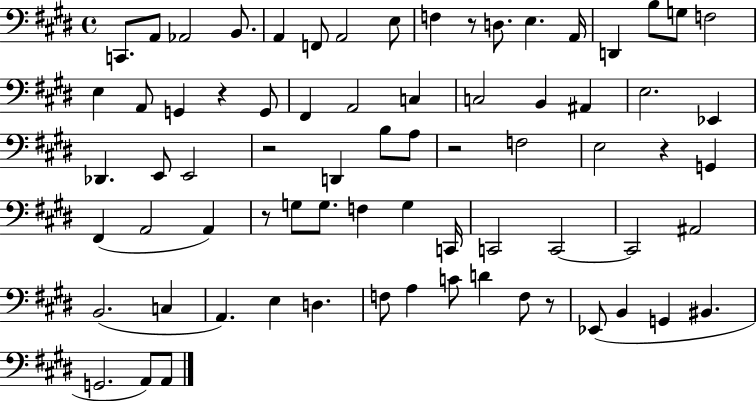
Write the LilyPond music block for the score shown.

{
  \clef bass
  \time 4/4
  \defaultTimeSignature
  \key e \major
  c,8. a,8 aes,2 b,8. | a,4 f,8 a,2 e8 | f4 r8 d8. e4. a,16 | d,4 b8 g8 f2 | \break e4 a,8 g,4 r4 g,8 | fis,4 a,2 c4 | c2 b,4 ais,4 | e2. ees,4 | \break des,4. e,8 e,2 | r2 d,4 b8 a8 | r2 f2 | e2 r4 g,4 | \break fis,4( a,2 a,4) | r8 g8 g8. f4 g4 c,16 | c,2 c,2~ | c,2 ais,2 | \break b,2.( c4 | a,4.) e4 d4. | f8 a4 c'8 d'4 f8 r8 | ees,8( b,4 g,4 bis,4. | \break g,2. a,8) a,8 | \bar "|."
}